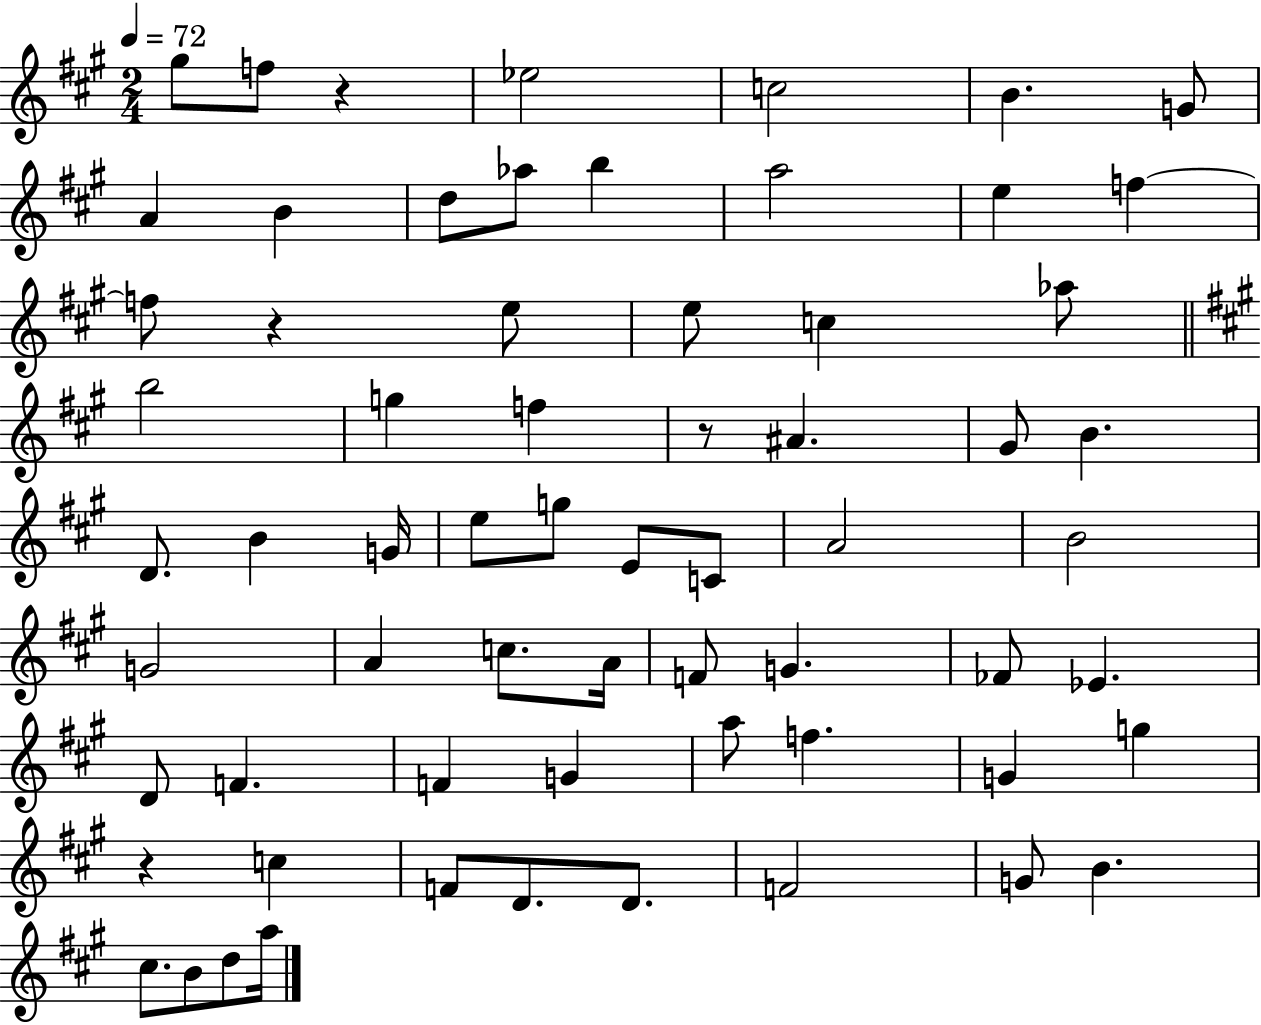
G#5/e F5/e R/q Eb5/h C5/h B4/q. G4/e A4/q B4/q D5/e Ab5/e B5/q A5/h E5/q F5/q F5/e R/q E5/e E5/e C5/q Ab5/e B5/h G5/q F5/q R/e A#4/q. G#4/e B4/q. D4/e. B4/q G4/s E5/e G5/e E4/e C4/e A4/h B4/h G4/h A4/q C5/e. A4/s F4/e G4/q. Fb4/e Eb4/q. D4/e F4/q. F4/q G4/q A5/e F5/q. G4/q G5/q R/q C5/q F4/e D4/e. D4/e. F4/h G4/e B4/q. C#5/e. B4/e D5/e A5/s